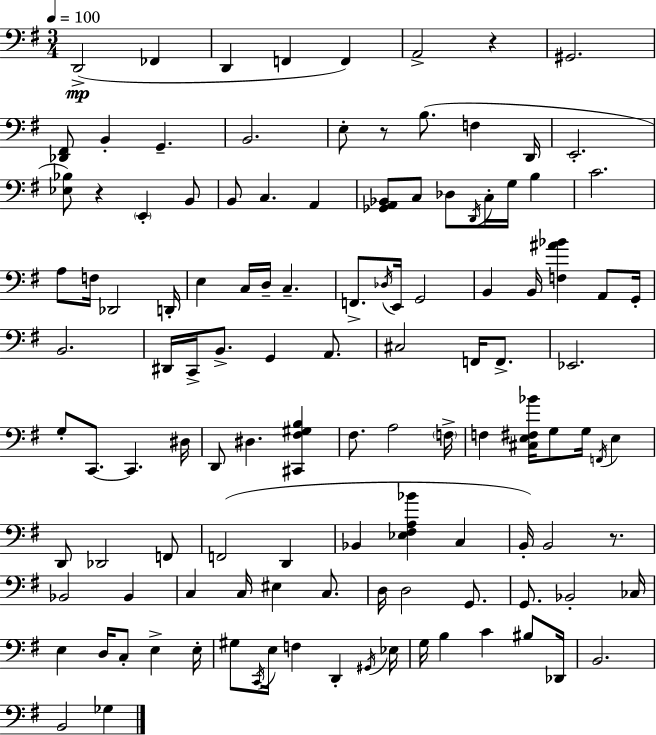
{
  \clef bass
  \numericTimeSignature
  \time 3/4
  \key e \minor
  \tempo 4 = 100
  d,2->(\mp fes,4 | d,4 f,4 f,4) | a,2-> r4 | gis,2. | \break <des, fis,>8 b,4-. g,4.-- | b,2. | e8-. r8 b8.( f4 d,16 | e,2.-. | \break <ees bes>8) r4 \parenthesize e,4-. b,8 | b,8 c4. a,4 | <ges, a, bes,>8 c8 des8 \acciaccatura { d,16 } c16-. g16 b4 | c'2. | \break a8 f16 des,2 d,16-. | e4 c16 d16-- c4.-- | f,8.-> \acciaccatura { des16 } e,16 g,2 | b,4 b,16 <f ais' bes'>4 a,8 g,16-. | \break b,2. | dis,16 c,16-> b,8.-> g,4 a,8. | cis2 f,16 f,8.-> | ees,2. | \break g8-. c,8.~ c,4. dis16 | d,8 dis4. <cis, fis gis b>4 | fis8. a2 \parenthesize f16-> | f4 <cis e fis bes'>16 g8 g16 \acciaccatura { f,16 } e4 | \break d,8 des,2 f,8 | f,2( d,4 | bes,4 <ees fis a bes'>4 c4 | b,16-.) b,2 r8. | \break bes,2 bes,4 | c4 c16 eis4 c8. | d16 d2 g,8. | g,8. bes,2-. ces16 | \break e4 d16 c8-. e4-> e16-. | gis8 \acciaccatura { c,16 } e16 f4 d,4-. \acciaccatura { gis,16 } ees16 | g16 b4 c'4 bis8 des,16 | b,2. | \break b,2 ges4 | \bar "|."
}